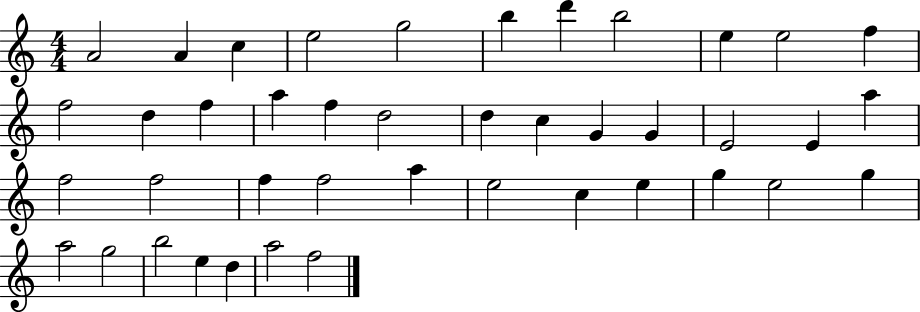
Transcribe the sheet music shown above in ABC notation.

X:1
T:
M:4/4
L:1/8
K:C
A4 A2 c2 | e4 g4 | b2 d'2 b4 | e2 e4 f2 |
f4 d2 f2 | a2 f2 d4 | d2 c2 G2 G2 | E4 E2 a2 |
f4 f4 | f2 f4 a2 | e4 c2 e2 | g2 e4 g2 |
a4 g4 | b4 e2 d2 | a4 f4 |]